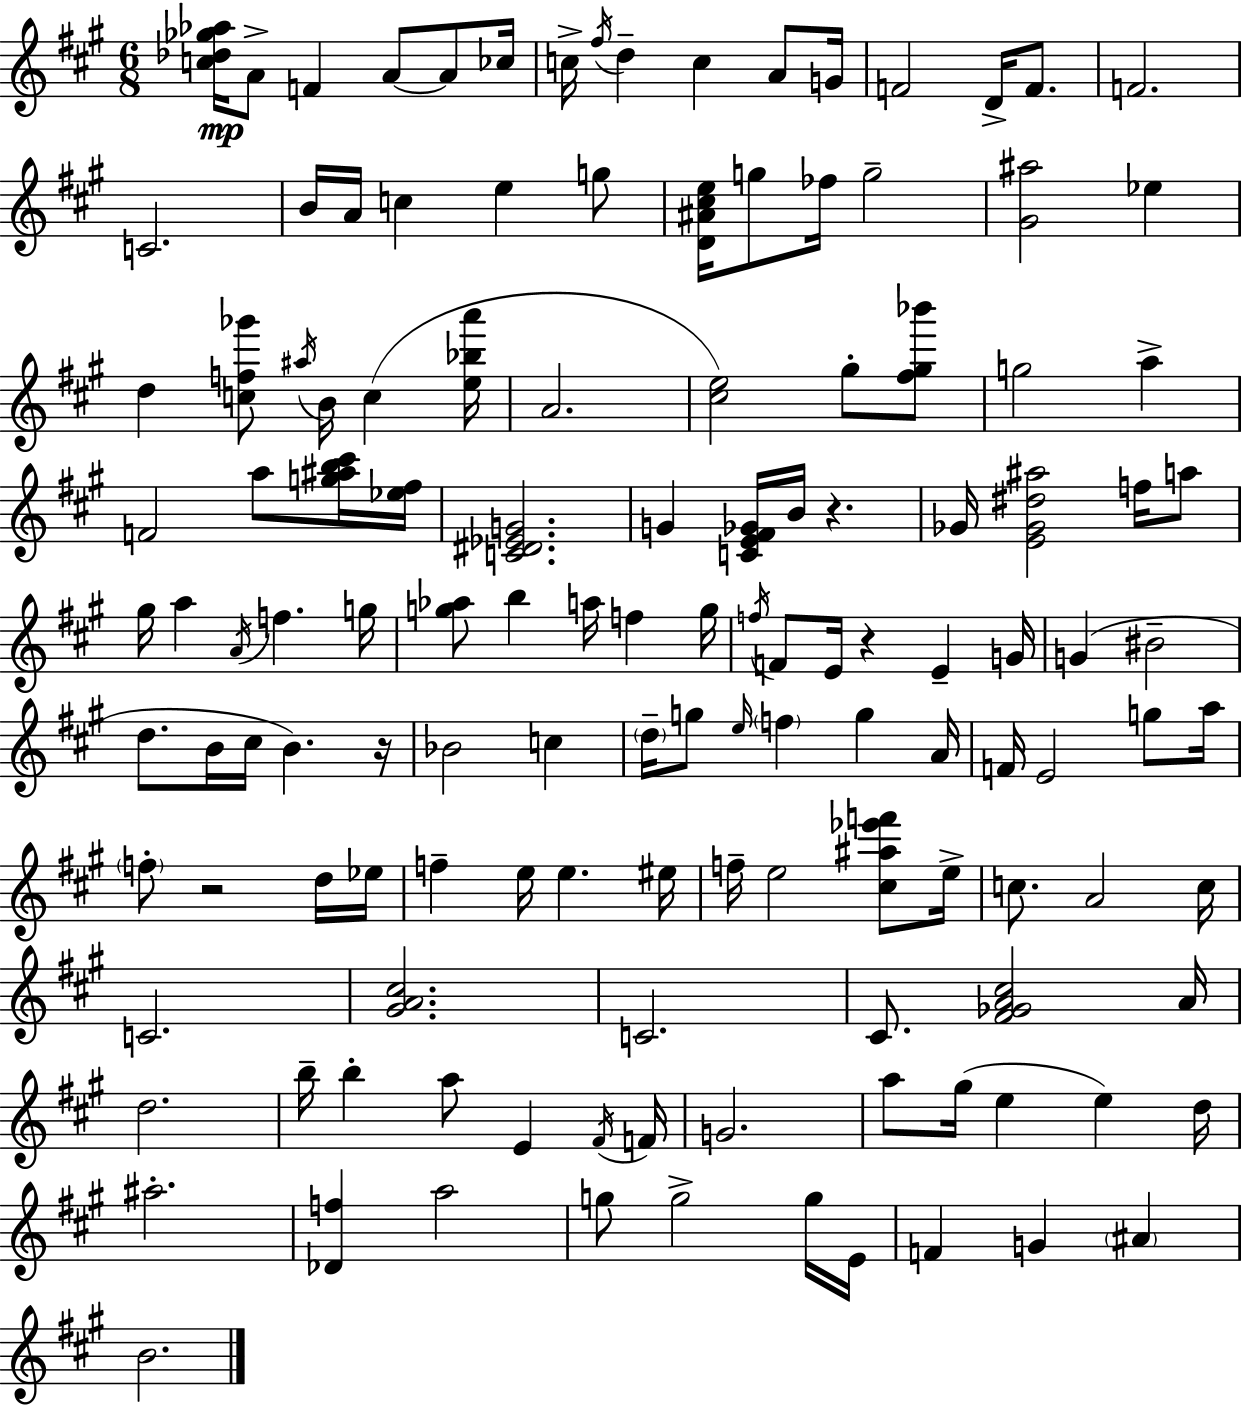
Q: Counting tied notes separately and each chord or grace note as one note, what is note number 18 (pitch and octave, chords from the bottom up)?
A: B4